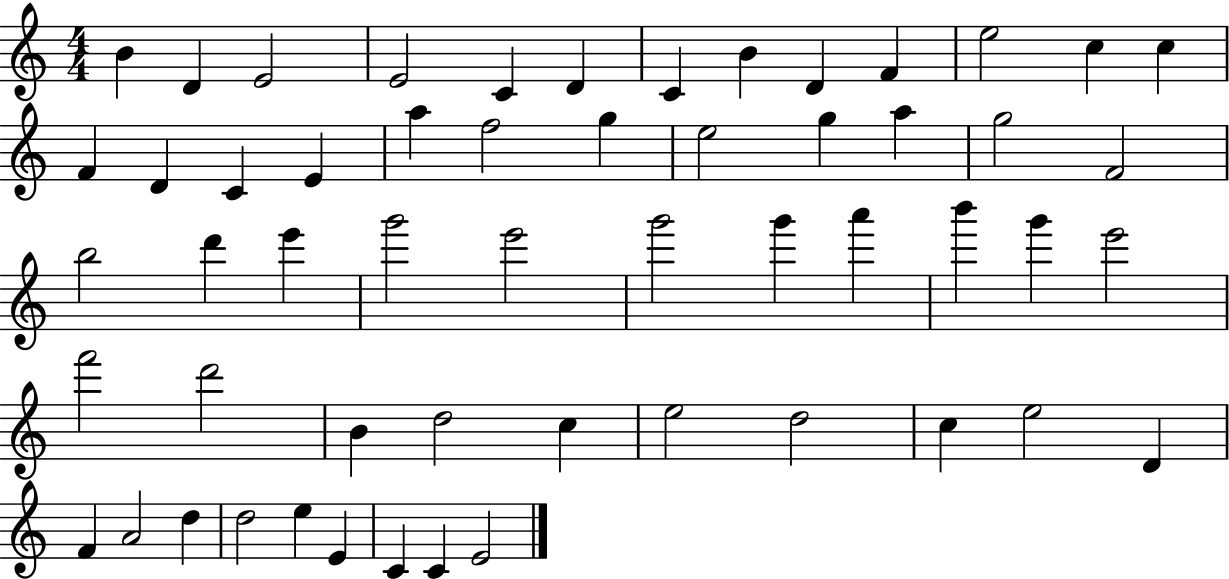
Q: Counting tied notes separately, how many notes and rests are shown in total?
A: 55